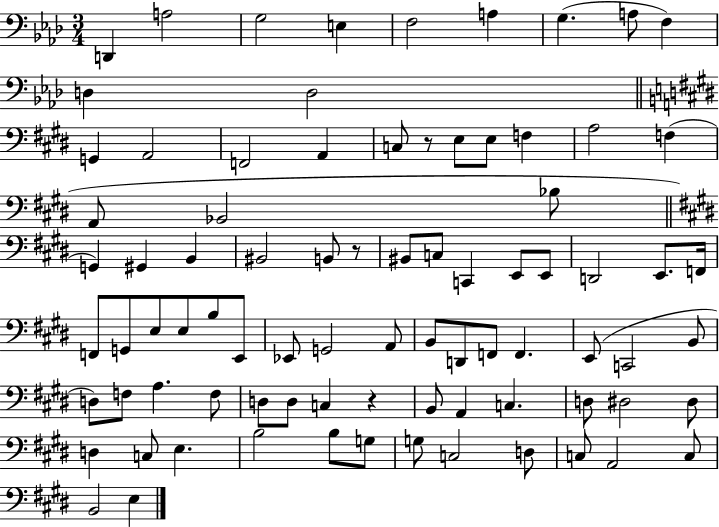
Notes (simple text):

D2/q A3/h G3/h E3/q F3/h A3/q G3/q. A3/e F3/q D3/q D3/h G2/q A2/h F2/h A2/q C3/e R/e E3/e E3/e F3/q A3/h F3/q A2/e Bb2/h Bb3/e G2/q G#2/q B2/q B#2/h B2/e R/e B#2/e C3/e C2/q E2/e E2/e D2/h E2/e. F2/s F2/e G2/e E3/e E3/e B3/e E2/e Eb2/e G2/h A2/e B2/e D2/e F2/e F2/q. E2/e C2/h B2/e D3/e F3/e A3/q. F3/e D3/e D3/e C3/q R/q B2/e A2/q C3/q. D3/e D#3/h D#3/e D3/q C3/e E3/q. B3/h B3/e G3/e G3/e C3/h D3/e C3/e A2/h C3/e B2/h E3/q